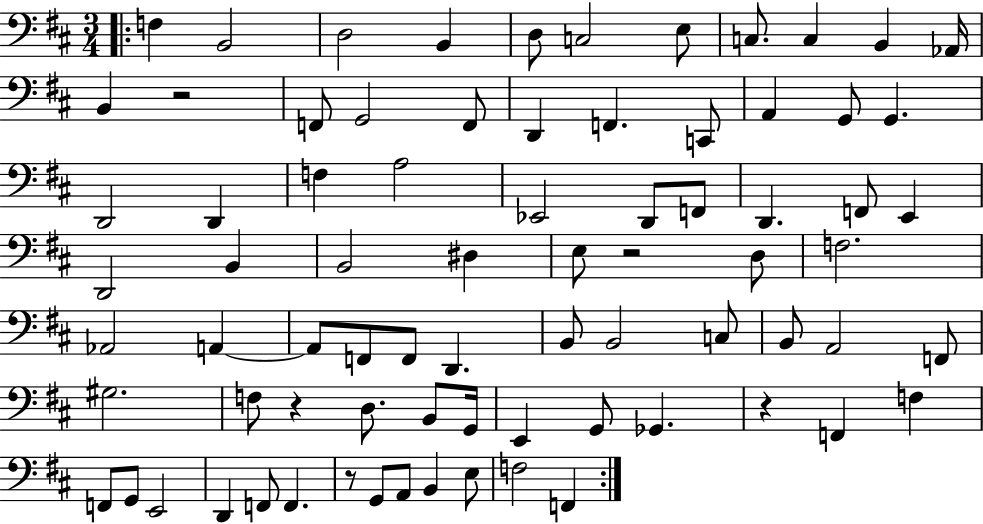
F3/q B2/h D3/h B2/q D3/e C3/h E3/e C3/e. C3/q B2/q Ab2/s B2/q R/h F2/e G2/h F2/e D2/q F2/q. C2/e A2/q G2/e G2/q. D2/h D2/q F3/q A3/h Eb2/h D2/e F2/e D2/q. F2/e E2/q D2/h B2/q B2/h D#3/q E3/e R/h D3/e F3/h. Ab2/h A2/q A2/e F2/e F2/e D2/q. B2/e B2/h C3/e B2/e A2/h F2/e G#3/h. F3/e R/q D3/e. B2/e G2/s E2/q G2/e Gb2/q. R/q F2/q F3/q F2/e G2/e E2/h D2/q F2/e F2/q. R/e G2/e A2/e B2/q E3/e F3/h F2/q